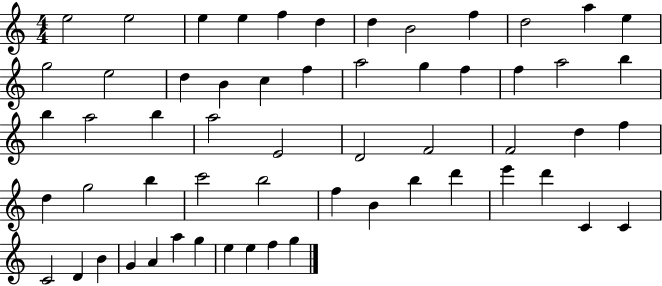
{
  \clef treble
  \numericTimeSignature
  \time 4/4
  \key c \major
  e''2 e''2 | e''4 e''4 f''4 d''4 | d''4 b'2 f''4 | d''2 a''4 e''4 | \break g''2 e''2 | d''4 b'4 c''4 f''4 | a''2 g''4 f''4 | f''4 a''2 b''4 | \break b''4 a''2 b''4 | a''2 e'2 | d'2 f'2 | f'2 d''4 f''4 | \break d''4 g''2 b''4 | c'''2 b''2 | f''4 b'4 b''4 d'''4 | e'''4 d'''4 c'4 c'4 | \break c'2 d'4 b'4 | g'4 a'4 a''4 g''4 | e''4 e''4 f''4 g''4 | \bar "|."
}